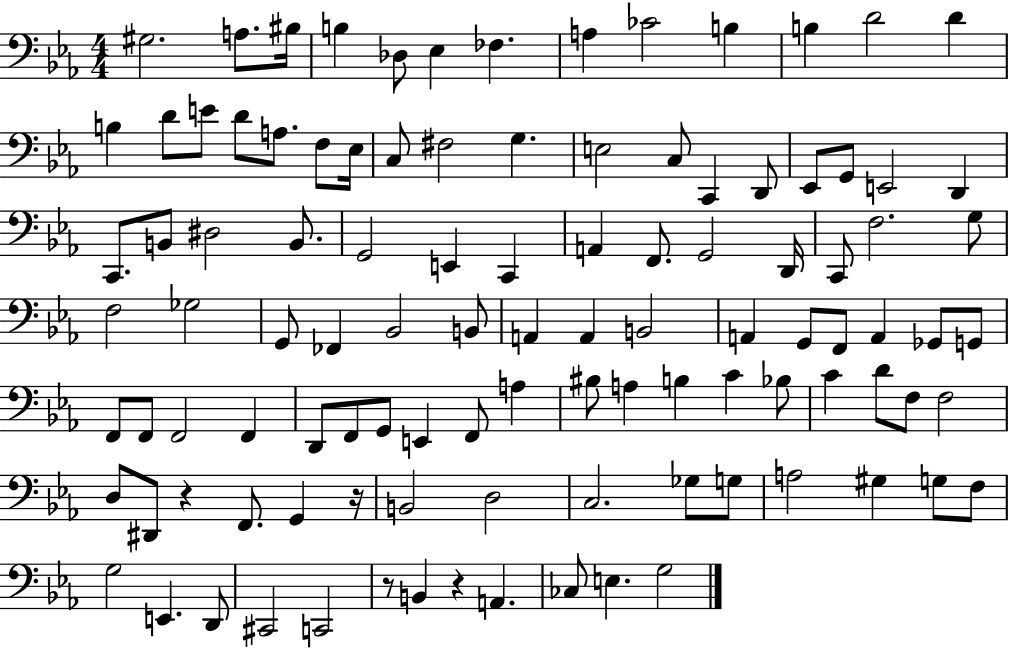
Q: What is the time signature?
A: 4/4